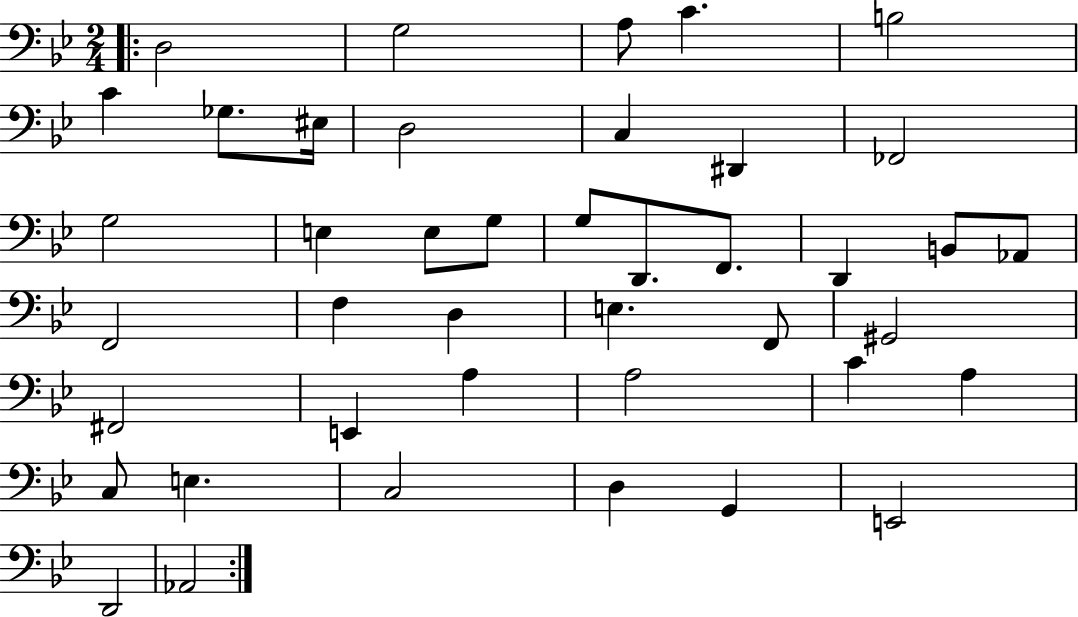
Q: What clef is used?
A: bass